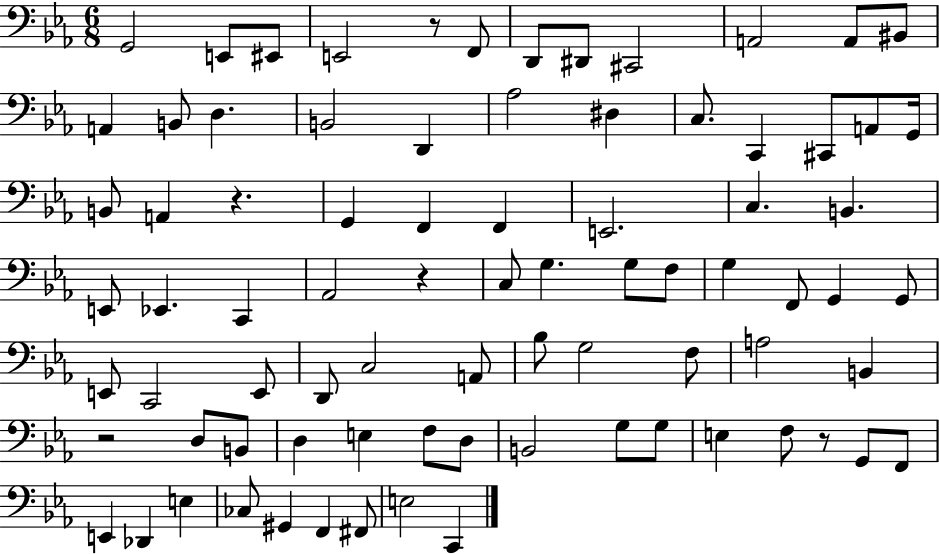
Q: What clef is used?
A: bass